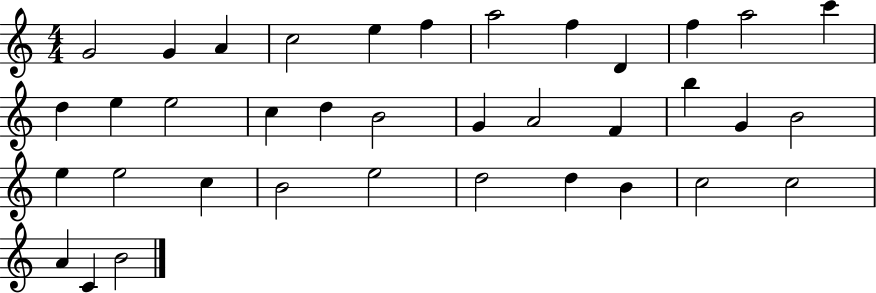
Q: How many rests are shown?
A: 0